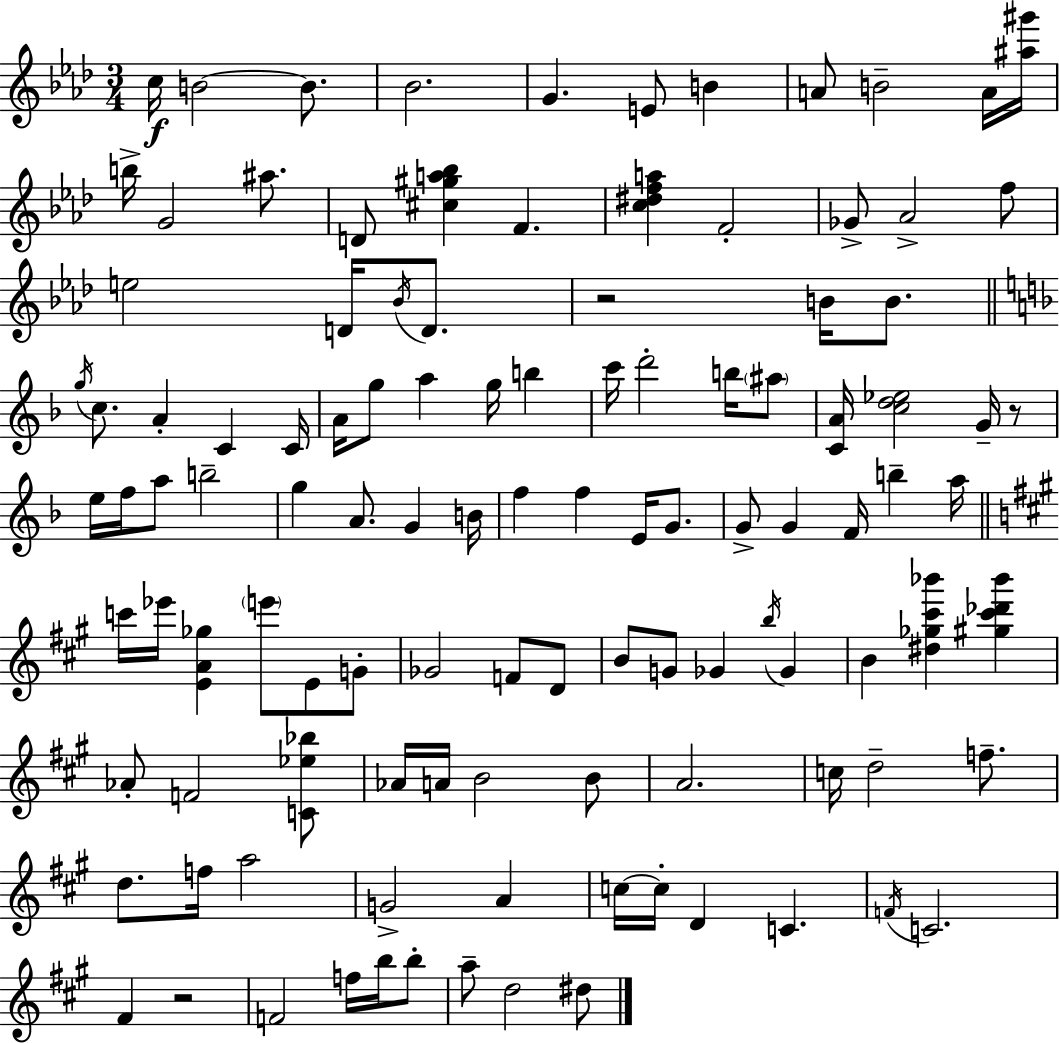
{
  \clef treble
  \numericTimeSignature
  \time 3/4
  \key aes \major
  c''16\f b'2~ b'8. | bes'2. | g'4. e'8 b'4 | a'8 b'2-- a'16 <ais'' gis'''>16 | \break b''16-> g'2 ais''8. | d'8 <cis'' gis'' a'' bes''>4 f'4. | <c'' dis'' f'' a''>4 f'2-. | ges'8-> aes'2-> f''8 | \break e''2 d'16 \acciaccatura { bes'16 } d'8. | r2 b'16 b'8. | \bar "||" \break \key d \minor \acciaccatura { g''16 } c''8. a'4-. c'4 c'16 | a'16 g''8 a''4 g''16 b''4 | c'''16 d'''2-. b''16 \parenthesize ais''8 | <c' a'>16 <c'' d'' ees''>2 g'16-- r8 | \break e''16 f''16 a''8 b''2-- | g''4 a'8. g'4 b'16 | f''4 f''4 e'16 g'8. | g'8-> g'4 f'16 b''4-- a''16 | \break \bar "||" \break \key a \major c'''16 ees'''16 <e' a' ges''>4 \parenthesize e'''8 e'8 g'8-. | ges'2 f'8 d'8 | b'8 g'8 ges'4 \acciaccatura { b''16 } ges'4 | b'4 <dis'' ges'' cis''' bes'''>4 <gis'' cis''' des''' bes'''>4 | \break aes'8-. f'2 <c' ees'' bes''>8 | aes'16 a'16 b'2 b'8 | a'2. | c''16 d''2-- f''8.-- | \break d''8. f''16 a''2 | g'2-> a'4 | c''16~ c''16-. d'4 c'4. | \acciaccatura { f'16 } c'2. | \break fis'4 r2 | f'2 f''16 b''16 b''8-. | a''8-- d''2 dis''8 | \bar "|."
}